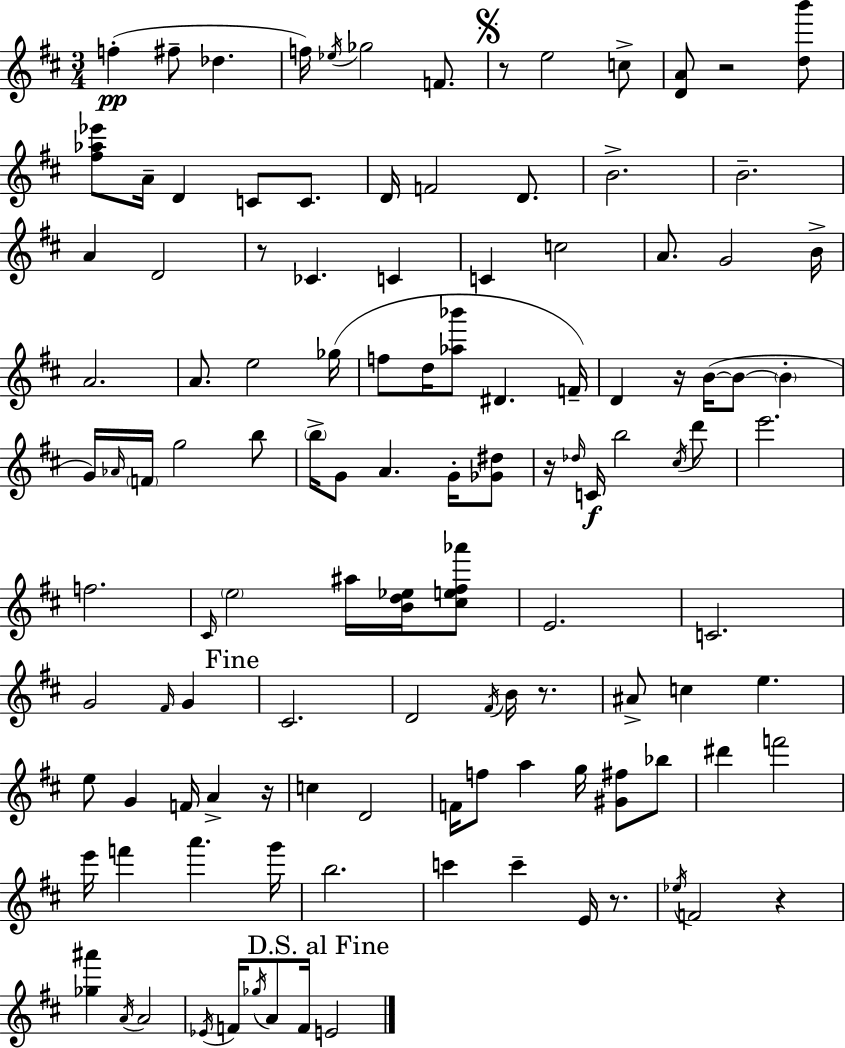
X:1
T:
M:3/4
L:1/8
K:D
(!pp!.=f2 !tenuto!^f _d3 | =f/2) {/_e/2} _g4 =F3/2 !segno!| z e4 !accent!=c | [DA] z4 [db'] |
[f_a_e'] !tenuto!=A/2 D2 =C =C3/2 | D/2 =F4 D3/2 | !accent!B6 | !tenuto!B6 |
A2 D4 | z _C3 =C2 | =C2 =c4 | A3/2 G4 !accent!B/2 |
A6 | A3/2 e4 (_g/2 | =f d/2 [_a_b'] ^D3 !tenuto!=F/2) | D2 z/2 (B/2- B- .B2 |
G/2) {_A/2} =F/2 g4 b | !accent!b/2 G A3 .G/2 [_G^d] | z/2 {_d/2} !f!=C/2 b4 {/^c/2} =d' | e'6 |
=f6 | {C/2} e4 ^a/2 [Bd_e]/2 [c=ef_a'] | E6 | =C6 |
G4 {F/2} G2 "^Fine"| C6 | D4 {/F/2} B/2 z3/2 | !accent!^A =c2 e3 |
e G2 =F/2 !accent!A2 z/2 | =c2 D4 | =F/2 =f a2 g/2 [^G^f] _b | ^d'2 =f'4 |
e'/2 =f'2 a'3 g'/2 | b6 | =c'2 !tenuto!=c'2 E/2 z3/2 | {/_e/2} =F4 z2 |
[_g^a']2 {/=A/2} =A4 | {/_E/2} =F/2 {/_g/2} A =F/2 =E4 "^D.S. al Fine"|]